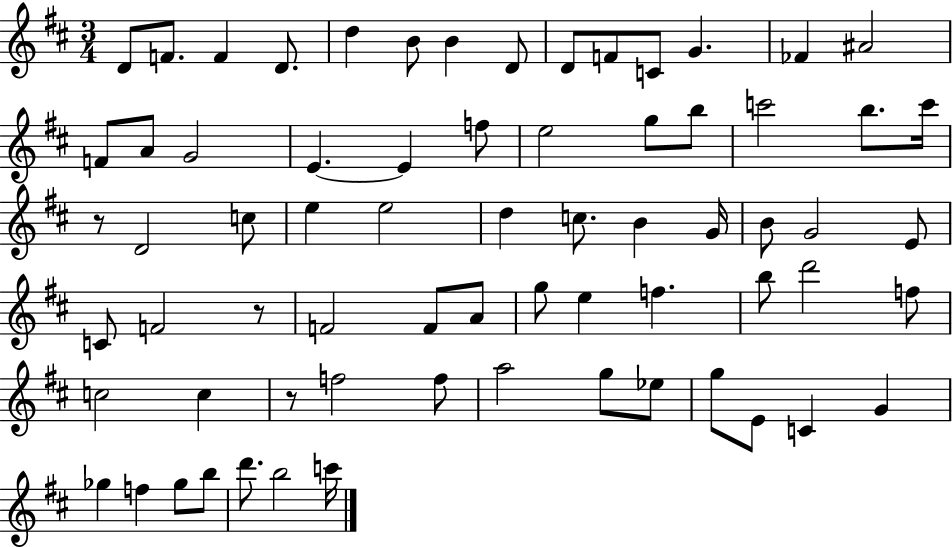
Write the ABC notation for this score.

X:1
T:
M:3/4
L:1/8
K:D
D =F3/2 =F2 D3/2 | d2 B B2 D | D =F =C G3 | _F2 ^A4 |
=F A G4 | E3- E2 =f | e4 g b | =c'4 b3/2 =c'/2 |
z D4 =c | e2 e4 | d2 =c3/2 B2 G/2 | B G4 E |
=C =F4 z | =F4 =F A | g e2 =f3 | b d'4 =f |
=c4 =c2 | z =f4 =f | a4 g _e | g E =C2 G2 |
_g2 =f2 _g b | d'3/2 b4 =c'/2 |]